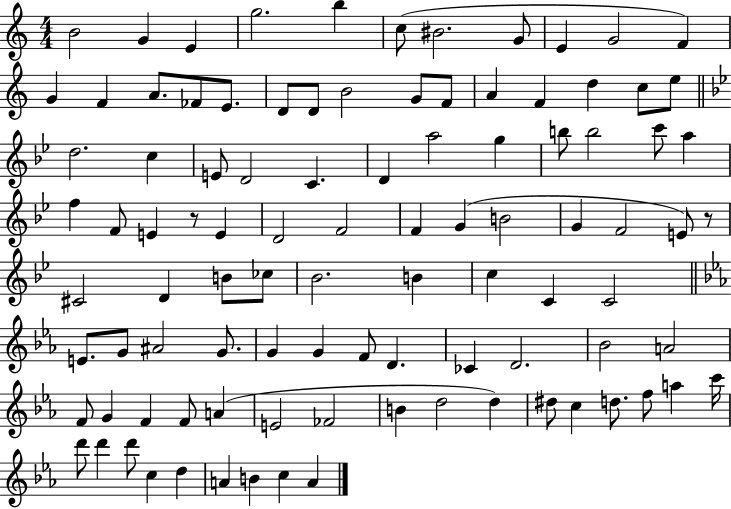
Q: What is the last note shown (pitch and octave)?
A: A4